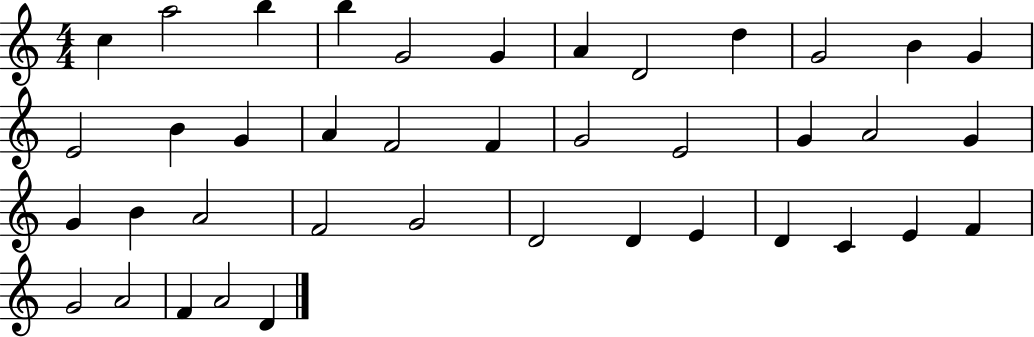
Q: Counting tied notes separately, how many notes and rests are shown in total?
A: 40